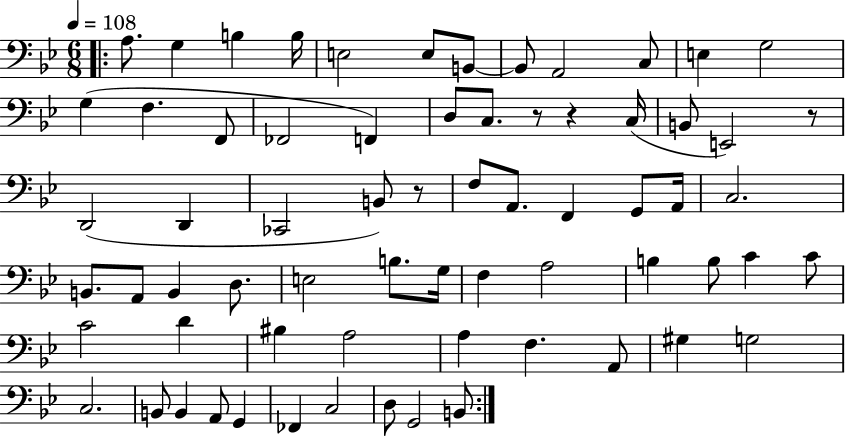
X:1
T:
M:6/8
L:1/8
Q:1/4=108
K:Bb clef=bass
|: A,3/2 G,2 =B,2 =B,/2 | =E,4 =E, =B,,- | =B,, A,,4 C, | =E,2 G,4 |
(G,2 F,3 F,, | _F,,4 =F,,2) | D, C,3/2 z z2 (C,/2 | =B,, =E,,4) z |
(D,,4 D,,2 | _C,,4 =B,,) z | F, A,,3/2 F,,2 G,, A,,/2 | C,6 |
=B,,3/2 A,, =B,,2 D,3/2 | =E,4 =B,3/2 G,/2 | F,2 A,4 | =B,2 =B, C2 C |
C4 D2 | ^B,2 A,4 | A,2 F,3 A,, | ^G,2 =G,4 |
C,6 | =B,, =B,,2 A,, G,,2 | _F,,2 C,4 | D, G,,4 =B,, :|